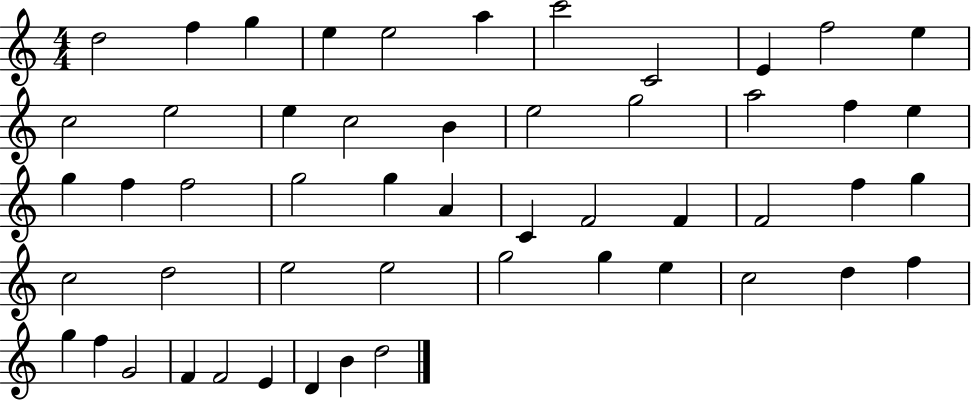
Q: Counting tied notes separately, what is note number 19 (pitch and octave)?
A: A5